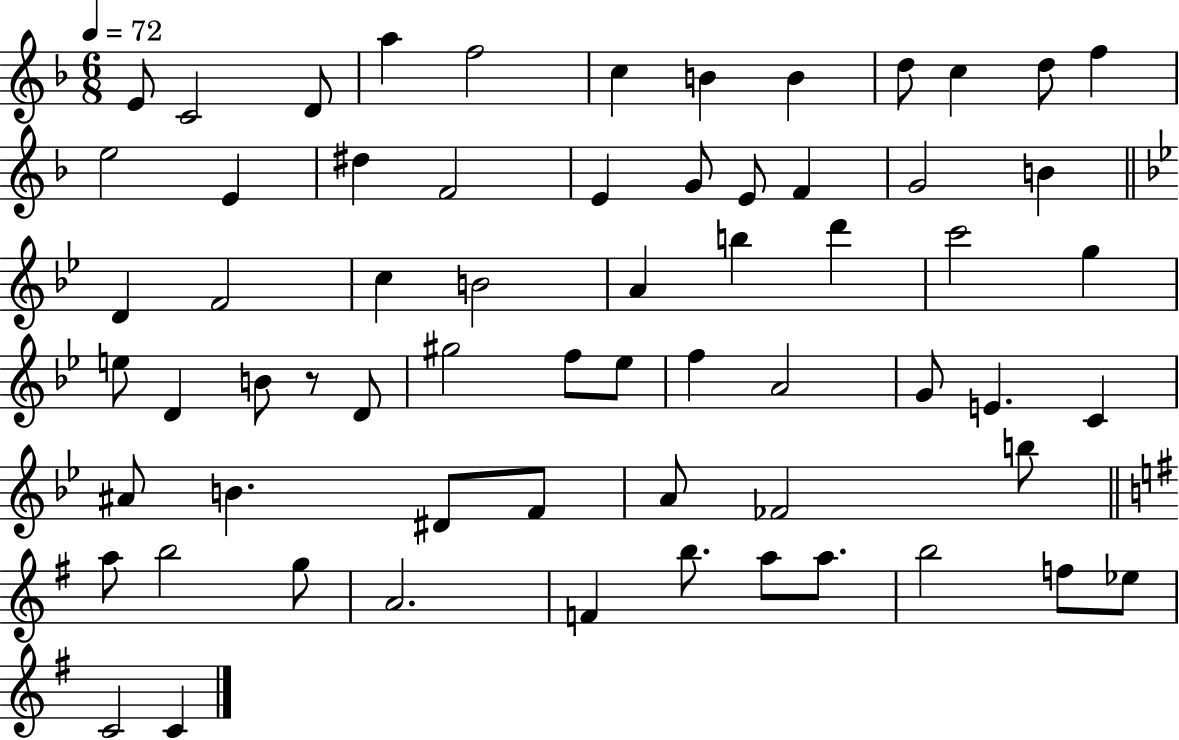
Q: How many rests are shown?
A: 1